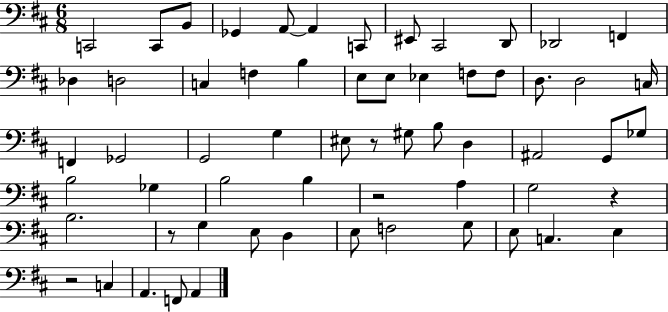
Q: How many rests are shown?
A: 5